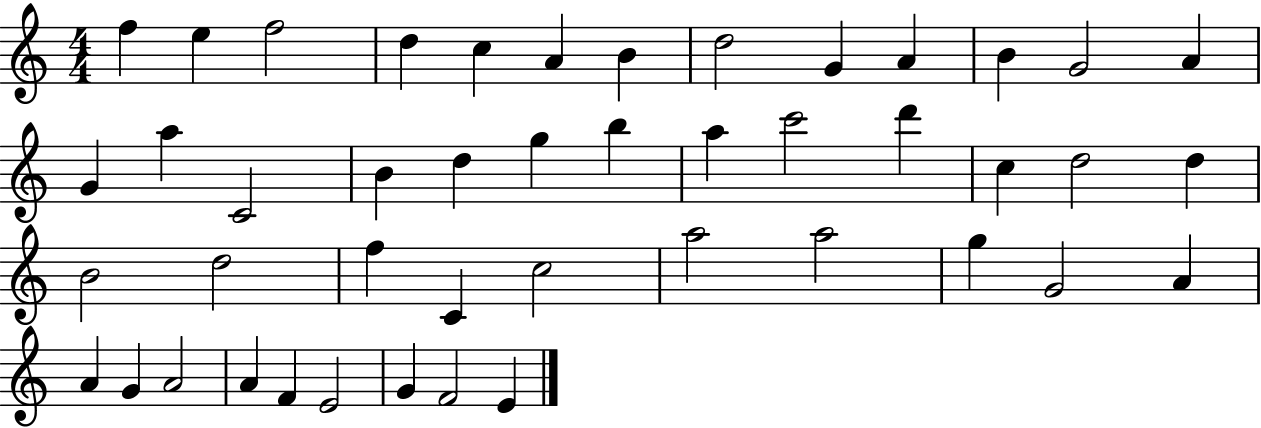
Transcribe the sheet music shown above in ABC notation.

X:1
T:
M:4/4
L:1/8
K:C
f2 e2 f4 | d2 c2 A2 B2 | d4 G2 A2 | B2 G4 A2 |
G2 a2 C4 | B2 d2 g2 b2 | a2 c'4 d'2 | c2 d4 d2 |
B4 d4 | f2 C2 c4 | a4 a4 | g2 G4 A2 |
A2 G2 A4 | A2 F2 E4 | G2 F4 E2 |]